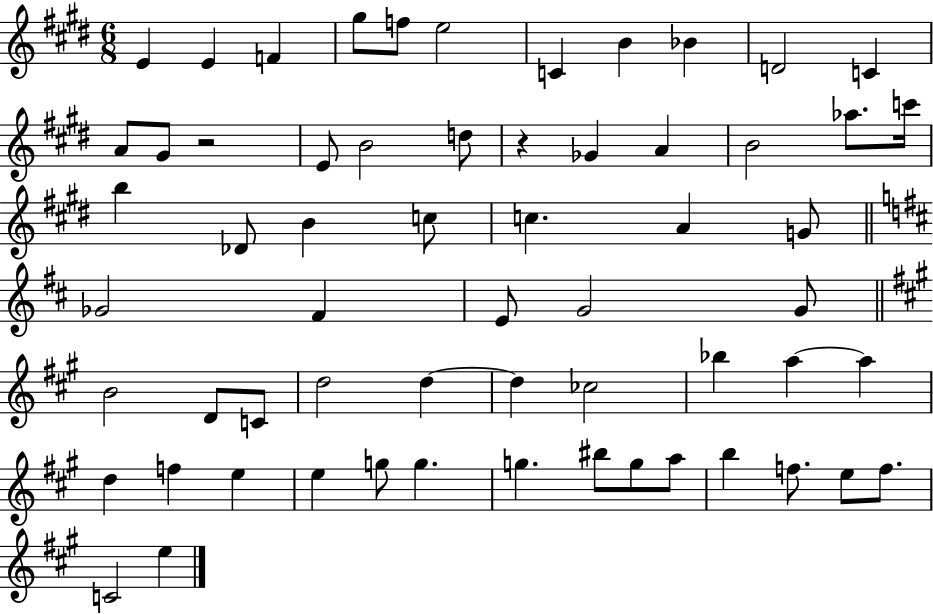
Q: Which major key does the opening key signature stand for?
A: E major